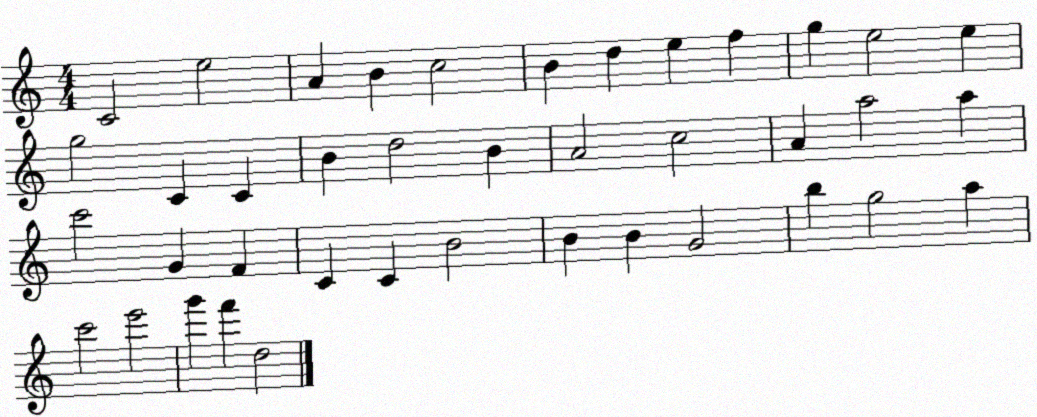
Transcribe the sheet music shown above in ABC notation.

X:1
T:
M:4/4
L:1/8
K:C
C4 e4 | A2 B2 c4 | B2 d2 e2 f2 | g2 e4 e2 |
g4 C2 C2 | B2 d4 B2 | A4 c4 | A2 a4 a2 |
c'4 G2 F2 | C2 C2 B4 | B2 B2 G4 | b2 g4 a2 |
c'4 e'4 | g'2 f'2 d4 |]